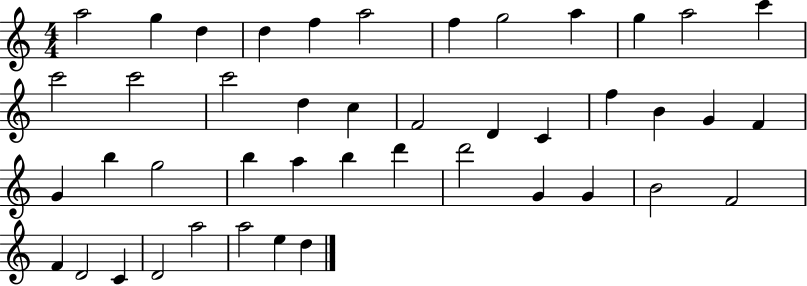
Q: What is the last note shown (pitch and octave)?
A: D5